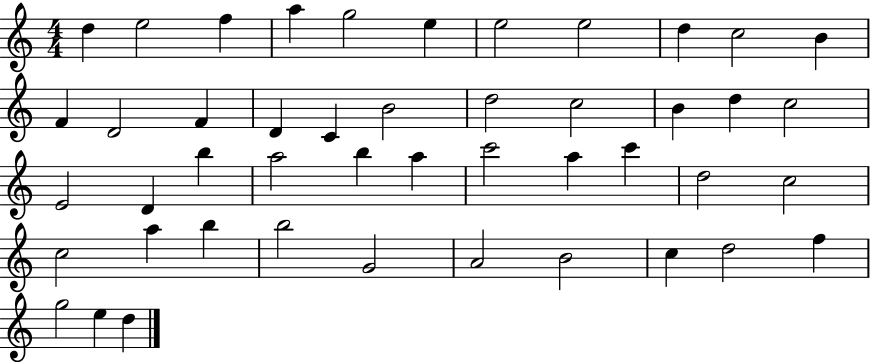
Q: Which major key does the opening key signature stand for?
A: C major